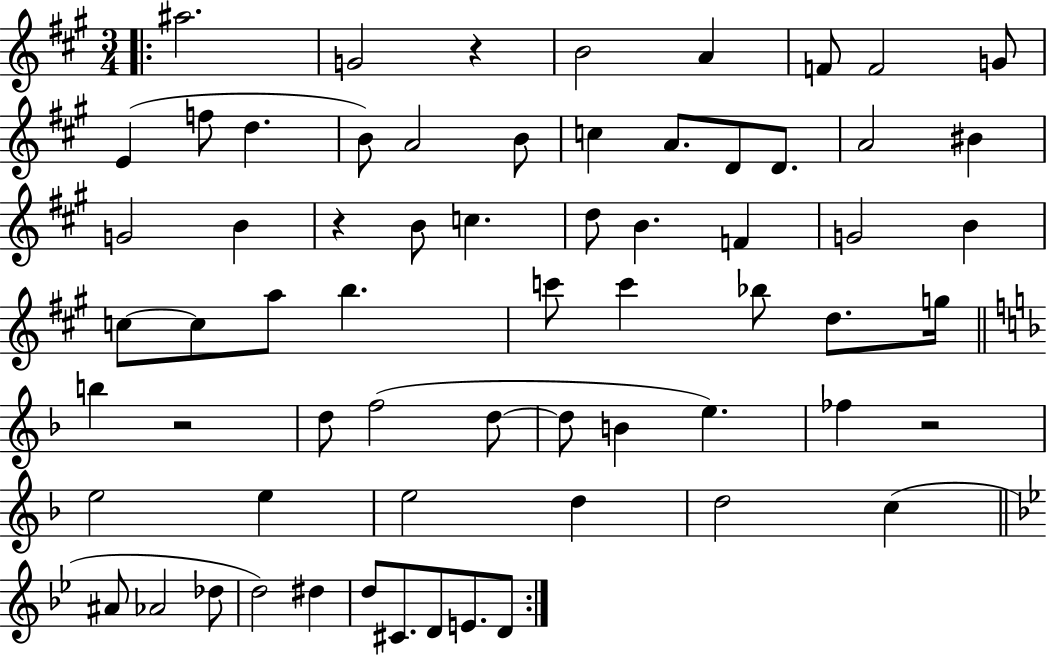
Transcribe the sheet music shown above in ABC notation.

X:1
T:
M:3/4
L:1/8
K:A
|: ^a6 | =G4 z2 | B4 A2 | =F =F4 =G |
(E2 =f d3 | B) A4 B | =c2 A3/2 D D3/2 | A4 ^B2 |
=G4 B2 | z2 B =c3 | d B3 =F2 | =G4 B2 |
=c- =c a b3 | =c' =c'2 _b d3/2 =g/2 ||
K:Dm
=b2 z4 | d (f4 d- | d =B2 e3) | _f2 z4 |
e4 e2 | e4 d2 | d4 (c2 ||
K:Gm
^A _A4 _d | d4) ^d2 | d ^C3/2 D =E3/2 D :|